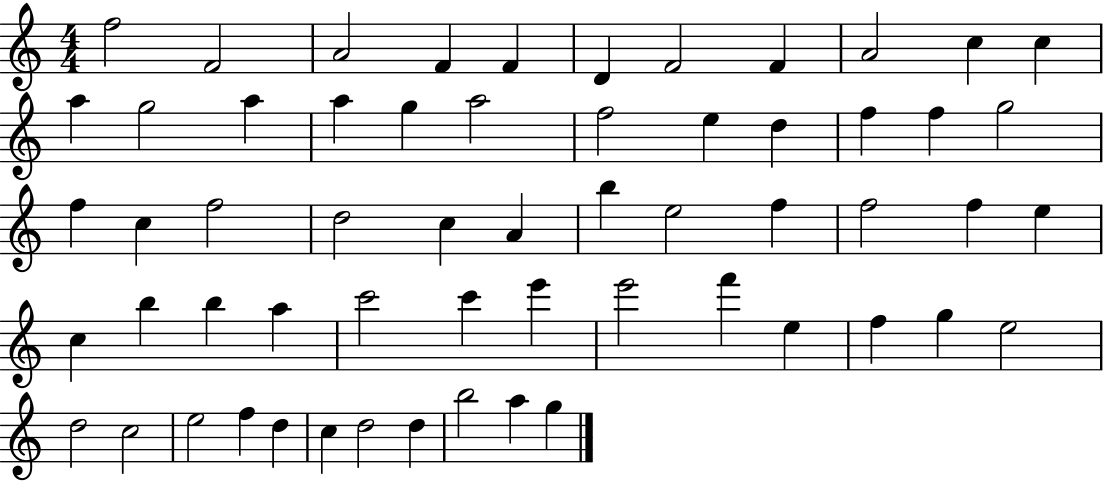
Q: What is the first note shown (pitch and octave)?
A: F5